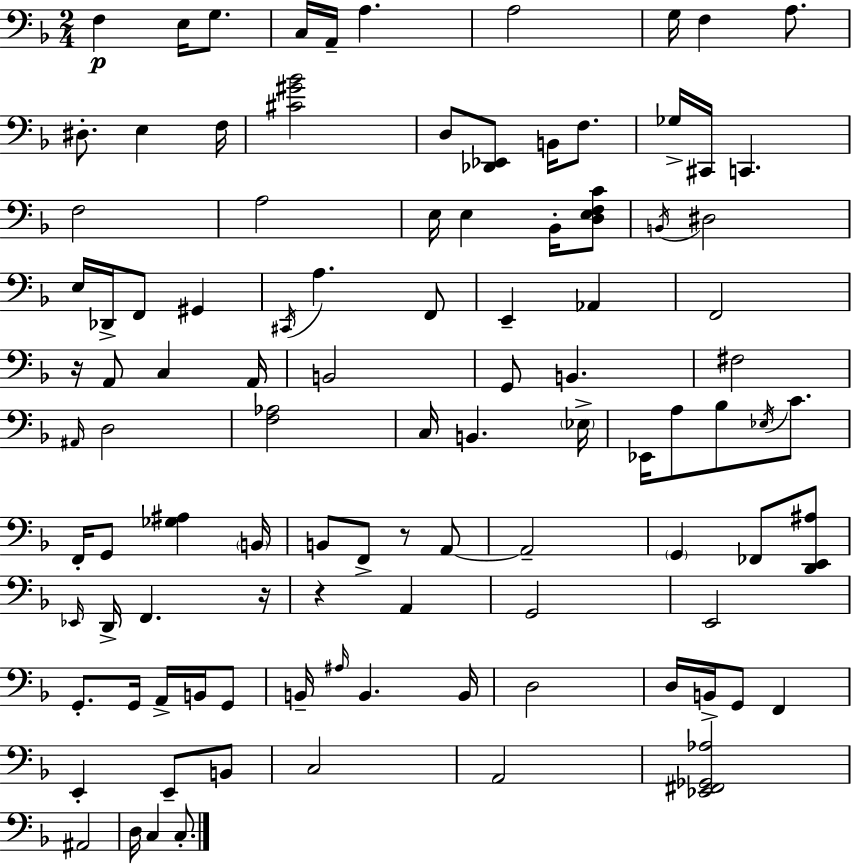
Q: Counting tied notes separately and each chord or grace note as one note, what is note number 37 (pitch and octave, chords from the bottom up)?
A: E2